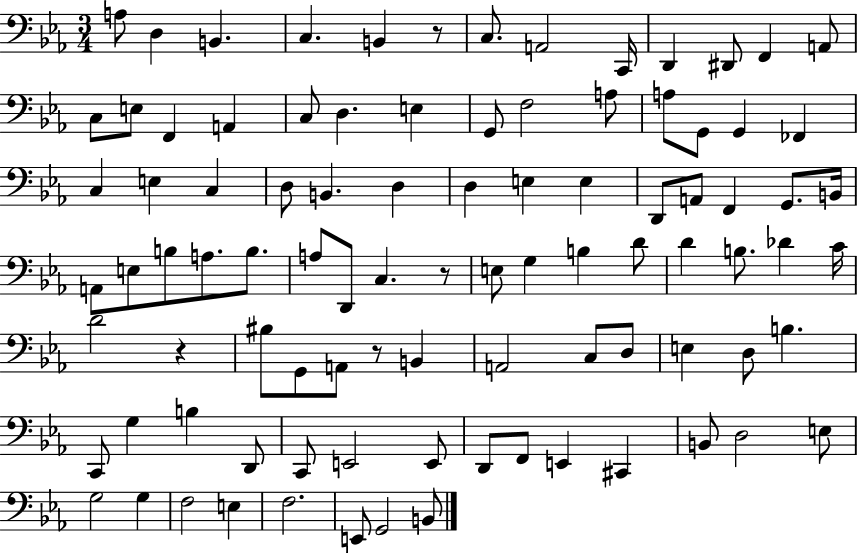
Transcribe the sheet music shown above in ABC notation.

X:1
T:
M:3/4
L:1/8
K:Eb clef=bass
=A, D,2 =B,,3 | C,3 =B,,2 z | C,3/2 =A,,4 C,,/2 | D,,2 ^D,, F,,2 =A,, |
C, =E, F,,2 =A,,2 | C, D,3 =E,2 | G,, F,4 =A, | =A, G,, G,,2 _F,,2 |
C,2 =E,2 C,2 | D, =B,,3 D,2 | D,2 =E,2 =E,2 | D,, =A,, F,,2 G,,3/2 =B,,/2 |
=A,, =E, =B, =A,3/2 =B,3/2 | =A, D,, C,3 z | =E, G,2 =B,2 D | D2 =B,3/2 _D2 C/2 |
D4 z2 | ^B, G,, =A,, z =B,,2 | =A,,4 C, D, | =E,2 D, =B,3 |
C,, G,2 =B,2 D,, | C,, =E,,4 =E,, | D,, F,, =E,,2 ^C,,2 | =B,, D,4 =E, |
G,4 G,2 | F,4 =E,2 | F,6 | =E,, G,,4 =B,, |]